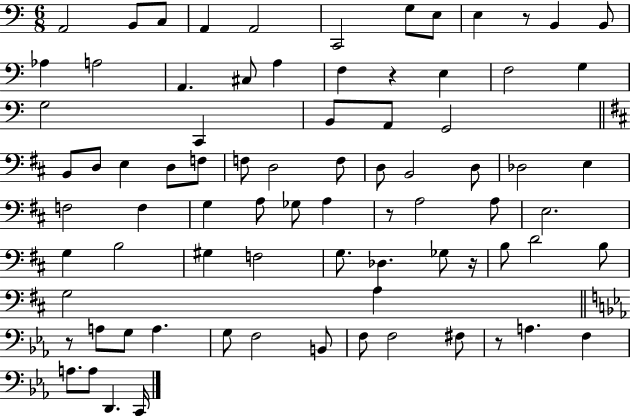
X:1
T:
M:6/8
L:1/8
K:C clef=bass
A,,4 B,, C, | A,,2 A,,4 | C,,4 G, E, | E,2 z B,,2 B,, |
_A,2 =A,4 | A,,3 ^C, A,2 | F,2 z2 E,2 | F,4 G,2 |
G,4 C,,2 | B,, A,, G,,4 ||
K:D clef=bass
B,, D, E,2 D, =F, | =F, D,4 =F, | D, B,,4 D, | _D,4 E,2 |
=F,4 =F,2 | G,2 A, _G, A,2 | z A,4 A, | E,6 |
G,2 B,4 | ^G,2 =F,4 | G,3/2 _D,3 _G, z/2 | B, D4 B, |
G,4 A,2 ||
K:Cm clef=bass
z =A, G, =A,3 | G, F,4 =B,, | F, F,4 ^F, | z =A,3 F,2 |
=A,3/2 =A, D,,3 C,,/2 |]